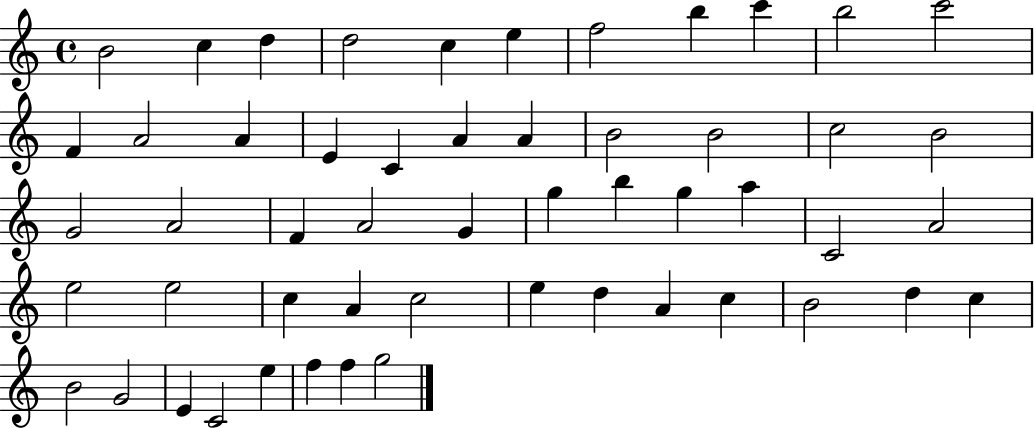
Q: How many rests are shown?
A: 0